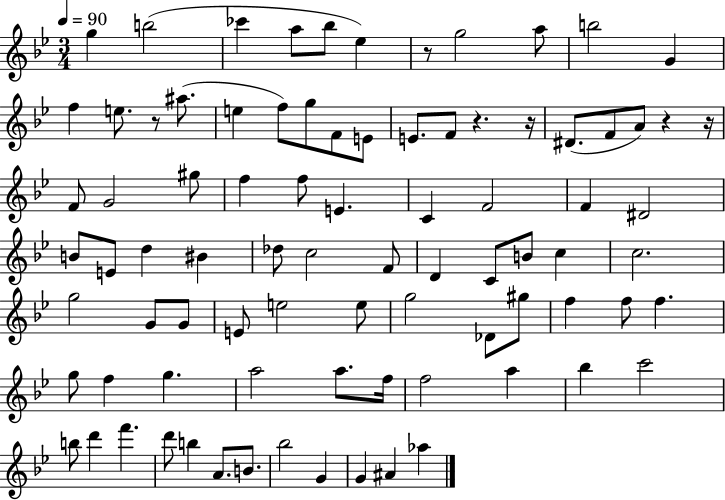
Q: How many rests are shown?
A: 6